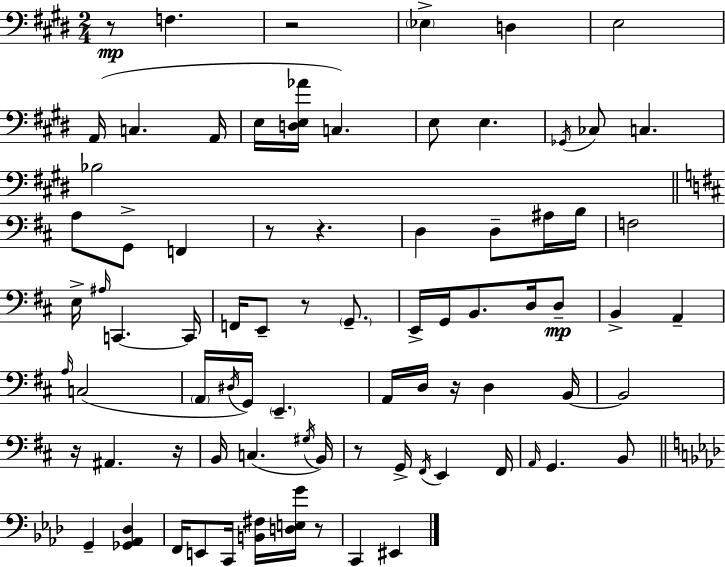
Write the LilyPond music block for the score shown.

{
  \clef bass
  \numericTimeSignature
  \time 2/4
  \key e \major
  r8\mp f4. | r2 | \parenthesize ees4-> d4 | e2 | \break a,16( c4. a,16 | e16 <d e aes'>16 c4.) | e8 e4. | \acciaccatura { ges,16 } ces8 c4. | \break bes2 | \bar "||" \break \key b \minor a8 g,8-> f,4 | r8 r4. | d4 d8-- ais16 b16 | f2 | \break e16-> \grace { ais16 } c,4.~ c,16 | f,16 e,8-- r8 \parenthesize g,8.-- | e,16-> g,16 b,8. d16 d8--\mp | b,4-> a,4-- | \break \grace { a16 }( c2 | \parenthesize a,16 \acciaccatura { dis16 } g,16) \parenthesize e,4.-- | a,16 d16 r16 d4 b,16~ | b,2 | \break r16 ais,4. r16 | b,16 c4.( \acciaccatura { gis16 } b,16) | r8 g,16-> \acciaccatura { fis,16 } e,4 fis,16 | \grace { a,16 } g,4. b,8 | \break \bar "||" \break \key f \minor g,4-- <ges, aes, des>4 | f,16 e,8 c,16 <b, fis>16 <d e g'>16 r8 | c,4 eis,4 | \bar "|."
}